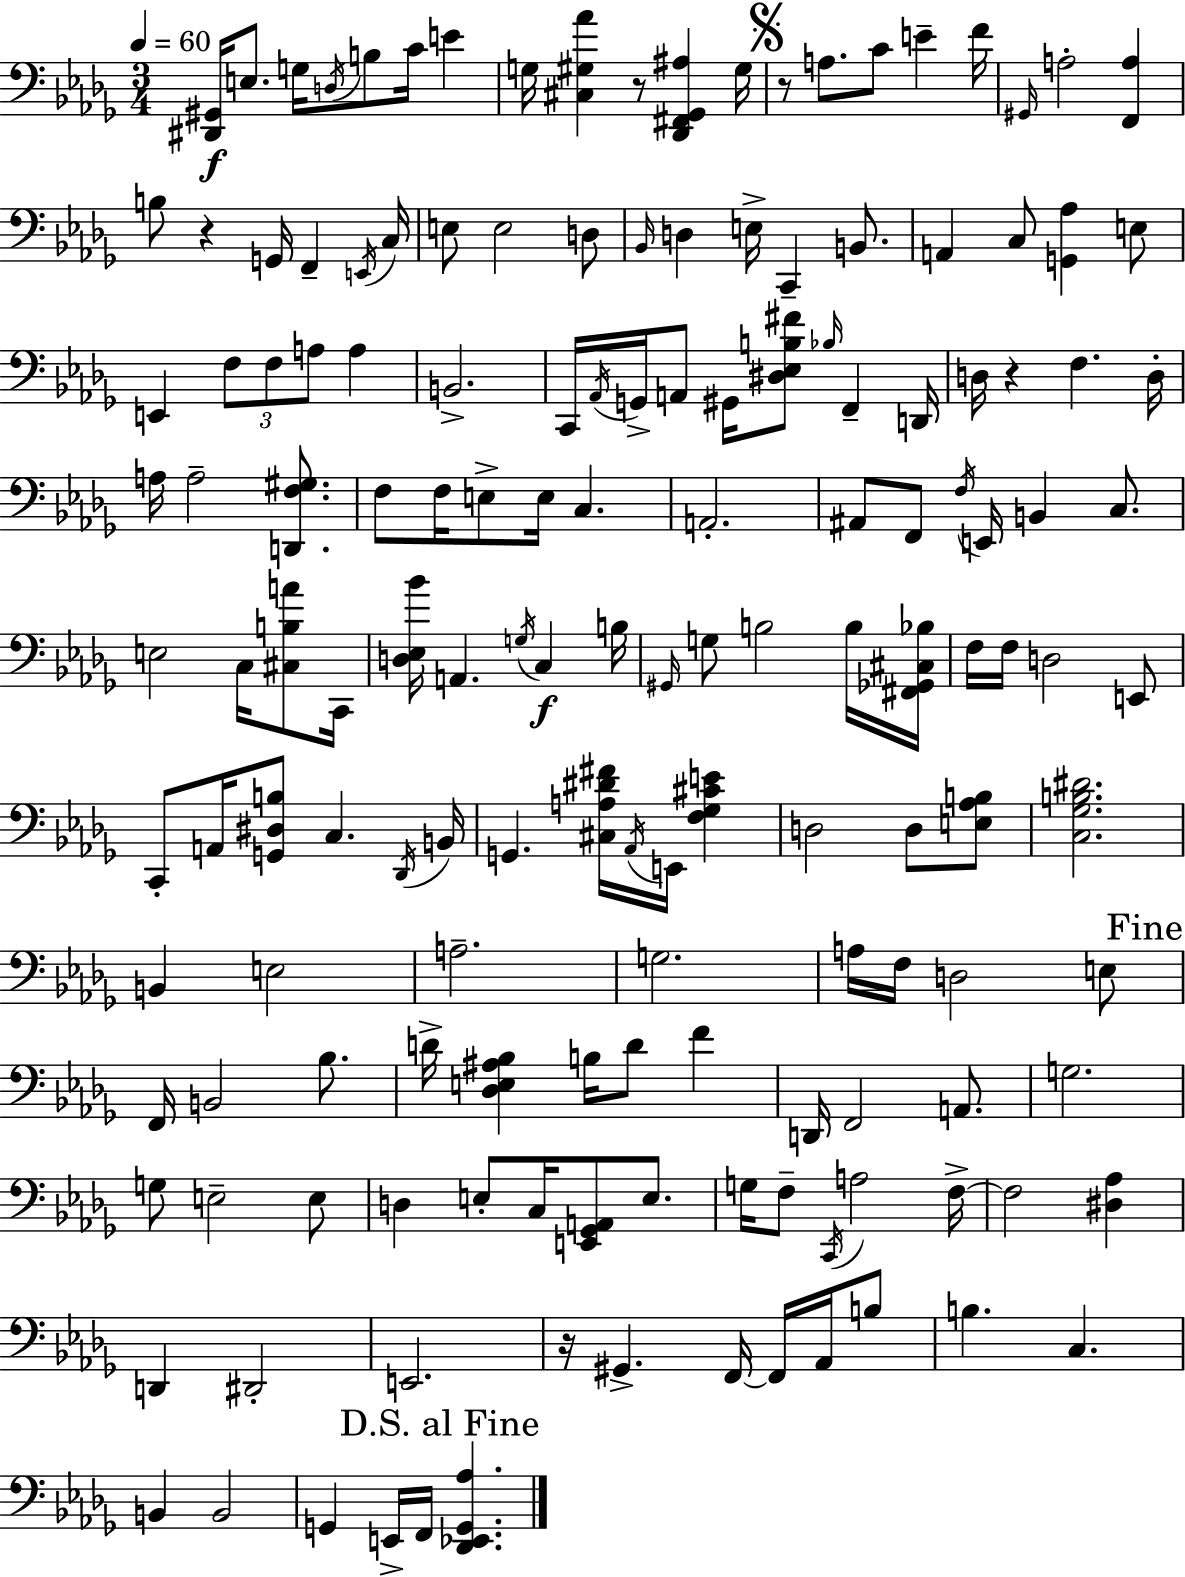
[D#2,G#2]/s E3/e. G3/s {D3/s} B3/e C4/s E4/q G3/s [C#3,G#3,Ab4]/q R/e [Db2,F#2,Gb2,A#3]/q G#3/s R/e A3/e. C4/e E4/q F4/s {G#2/s} A3/h [F2,A3]/q B3/e R/q G2/s F2/q {E2/s} C3/s E3/e E3/h D3/e {Bb2/s} D3/q E3/s C2/q B2/e. A2/q C3/e [G2,Ab3]/q E3/e E2/q 3(F3/e F3/e A3/e) A3/q B2/h. C2/s {Ab2/s} G2/s A2/e G#2/s [D#3,Eb3,B3,F#4]/e {Bb3/s} F2/q D2/s D3/s R/q F3/q. D3/s A3/s A3/h [D2,F3,G#3]/e. F3/e F3/s E3/e E3/s C3/q. A2/h. A#2/e F2/e {F3/s} E2/s B2/q C3/e. E3/h C3/s [C#3,B3,A4]/e C2/s [D3,Eb3,Bb4]/s A2/q. {G3/s} C3/q B3/s {G#2/s} G3/e B3/h B3/s [F#2,Gb2,C#3,Bb3]/s F3/s F3/s D3/h E2/e C2/e A2/s [G2,D#3,B3]/e C3/q. {Db2/s} B2/s G2/q. [C#3,A3,D#4,F#4]/s {Ab2/s} E2/s [F3,Gb3,C#4,E4]/q D3/h D3/e [E3,Ab3,B3]/e [C3,Gb3,B3,D#4]/h. B2/q E3/h A3/h. G3/h. A3/s F3/s D3/h E3/e F2/s B2/h Bb3/e. D4/s [Db3,E3,A#3,Bb3]/q B3/s D4/e F4/q D2/s F2/h A2/e. G3/h. G3/e E3/h E3/e D3/q E3/e C3/s [E2,Gb2,A2]/e E3/e. G3/s F3/e {C2/s} A3/h F3/s F3/h [D#3,Ab3]/q D2/q D#2/h E2/h. R/s G#2/q. F2/s F2/s Ab2/s B3/e B3/q. C3/q. B2/q B2/h G2/q E2/s F2/s [Db2,Eb2,G2,Ab3]/q.